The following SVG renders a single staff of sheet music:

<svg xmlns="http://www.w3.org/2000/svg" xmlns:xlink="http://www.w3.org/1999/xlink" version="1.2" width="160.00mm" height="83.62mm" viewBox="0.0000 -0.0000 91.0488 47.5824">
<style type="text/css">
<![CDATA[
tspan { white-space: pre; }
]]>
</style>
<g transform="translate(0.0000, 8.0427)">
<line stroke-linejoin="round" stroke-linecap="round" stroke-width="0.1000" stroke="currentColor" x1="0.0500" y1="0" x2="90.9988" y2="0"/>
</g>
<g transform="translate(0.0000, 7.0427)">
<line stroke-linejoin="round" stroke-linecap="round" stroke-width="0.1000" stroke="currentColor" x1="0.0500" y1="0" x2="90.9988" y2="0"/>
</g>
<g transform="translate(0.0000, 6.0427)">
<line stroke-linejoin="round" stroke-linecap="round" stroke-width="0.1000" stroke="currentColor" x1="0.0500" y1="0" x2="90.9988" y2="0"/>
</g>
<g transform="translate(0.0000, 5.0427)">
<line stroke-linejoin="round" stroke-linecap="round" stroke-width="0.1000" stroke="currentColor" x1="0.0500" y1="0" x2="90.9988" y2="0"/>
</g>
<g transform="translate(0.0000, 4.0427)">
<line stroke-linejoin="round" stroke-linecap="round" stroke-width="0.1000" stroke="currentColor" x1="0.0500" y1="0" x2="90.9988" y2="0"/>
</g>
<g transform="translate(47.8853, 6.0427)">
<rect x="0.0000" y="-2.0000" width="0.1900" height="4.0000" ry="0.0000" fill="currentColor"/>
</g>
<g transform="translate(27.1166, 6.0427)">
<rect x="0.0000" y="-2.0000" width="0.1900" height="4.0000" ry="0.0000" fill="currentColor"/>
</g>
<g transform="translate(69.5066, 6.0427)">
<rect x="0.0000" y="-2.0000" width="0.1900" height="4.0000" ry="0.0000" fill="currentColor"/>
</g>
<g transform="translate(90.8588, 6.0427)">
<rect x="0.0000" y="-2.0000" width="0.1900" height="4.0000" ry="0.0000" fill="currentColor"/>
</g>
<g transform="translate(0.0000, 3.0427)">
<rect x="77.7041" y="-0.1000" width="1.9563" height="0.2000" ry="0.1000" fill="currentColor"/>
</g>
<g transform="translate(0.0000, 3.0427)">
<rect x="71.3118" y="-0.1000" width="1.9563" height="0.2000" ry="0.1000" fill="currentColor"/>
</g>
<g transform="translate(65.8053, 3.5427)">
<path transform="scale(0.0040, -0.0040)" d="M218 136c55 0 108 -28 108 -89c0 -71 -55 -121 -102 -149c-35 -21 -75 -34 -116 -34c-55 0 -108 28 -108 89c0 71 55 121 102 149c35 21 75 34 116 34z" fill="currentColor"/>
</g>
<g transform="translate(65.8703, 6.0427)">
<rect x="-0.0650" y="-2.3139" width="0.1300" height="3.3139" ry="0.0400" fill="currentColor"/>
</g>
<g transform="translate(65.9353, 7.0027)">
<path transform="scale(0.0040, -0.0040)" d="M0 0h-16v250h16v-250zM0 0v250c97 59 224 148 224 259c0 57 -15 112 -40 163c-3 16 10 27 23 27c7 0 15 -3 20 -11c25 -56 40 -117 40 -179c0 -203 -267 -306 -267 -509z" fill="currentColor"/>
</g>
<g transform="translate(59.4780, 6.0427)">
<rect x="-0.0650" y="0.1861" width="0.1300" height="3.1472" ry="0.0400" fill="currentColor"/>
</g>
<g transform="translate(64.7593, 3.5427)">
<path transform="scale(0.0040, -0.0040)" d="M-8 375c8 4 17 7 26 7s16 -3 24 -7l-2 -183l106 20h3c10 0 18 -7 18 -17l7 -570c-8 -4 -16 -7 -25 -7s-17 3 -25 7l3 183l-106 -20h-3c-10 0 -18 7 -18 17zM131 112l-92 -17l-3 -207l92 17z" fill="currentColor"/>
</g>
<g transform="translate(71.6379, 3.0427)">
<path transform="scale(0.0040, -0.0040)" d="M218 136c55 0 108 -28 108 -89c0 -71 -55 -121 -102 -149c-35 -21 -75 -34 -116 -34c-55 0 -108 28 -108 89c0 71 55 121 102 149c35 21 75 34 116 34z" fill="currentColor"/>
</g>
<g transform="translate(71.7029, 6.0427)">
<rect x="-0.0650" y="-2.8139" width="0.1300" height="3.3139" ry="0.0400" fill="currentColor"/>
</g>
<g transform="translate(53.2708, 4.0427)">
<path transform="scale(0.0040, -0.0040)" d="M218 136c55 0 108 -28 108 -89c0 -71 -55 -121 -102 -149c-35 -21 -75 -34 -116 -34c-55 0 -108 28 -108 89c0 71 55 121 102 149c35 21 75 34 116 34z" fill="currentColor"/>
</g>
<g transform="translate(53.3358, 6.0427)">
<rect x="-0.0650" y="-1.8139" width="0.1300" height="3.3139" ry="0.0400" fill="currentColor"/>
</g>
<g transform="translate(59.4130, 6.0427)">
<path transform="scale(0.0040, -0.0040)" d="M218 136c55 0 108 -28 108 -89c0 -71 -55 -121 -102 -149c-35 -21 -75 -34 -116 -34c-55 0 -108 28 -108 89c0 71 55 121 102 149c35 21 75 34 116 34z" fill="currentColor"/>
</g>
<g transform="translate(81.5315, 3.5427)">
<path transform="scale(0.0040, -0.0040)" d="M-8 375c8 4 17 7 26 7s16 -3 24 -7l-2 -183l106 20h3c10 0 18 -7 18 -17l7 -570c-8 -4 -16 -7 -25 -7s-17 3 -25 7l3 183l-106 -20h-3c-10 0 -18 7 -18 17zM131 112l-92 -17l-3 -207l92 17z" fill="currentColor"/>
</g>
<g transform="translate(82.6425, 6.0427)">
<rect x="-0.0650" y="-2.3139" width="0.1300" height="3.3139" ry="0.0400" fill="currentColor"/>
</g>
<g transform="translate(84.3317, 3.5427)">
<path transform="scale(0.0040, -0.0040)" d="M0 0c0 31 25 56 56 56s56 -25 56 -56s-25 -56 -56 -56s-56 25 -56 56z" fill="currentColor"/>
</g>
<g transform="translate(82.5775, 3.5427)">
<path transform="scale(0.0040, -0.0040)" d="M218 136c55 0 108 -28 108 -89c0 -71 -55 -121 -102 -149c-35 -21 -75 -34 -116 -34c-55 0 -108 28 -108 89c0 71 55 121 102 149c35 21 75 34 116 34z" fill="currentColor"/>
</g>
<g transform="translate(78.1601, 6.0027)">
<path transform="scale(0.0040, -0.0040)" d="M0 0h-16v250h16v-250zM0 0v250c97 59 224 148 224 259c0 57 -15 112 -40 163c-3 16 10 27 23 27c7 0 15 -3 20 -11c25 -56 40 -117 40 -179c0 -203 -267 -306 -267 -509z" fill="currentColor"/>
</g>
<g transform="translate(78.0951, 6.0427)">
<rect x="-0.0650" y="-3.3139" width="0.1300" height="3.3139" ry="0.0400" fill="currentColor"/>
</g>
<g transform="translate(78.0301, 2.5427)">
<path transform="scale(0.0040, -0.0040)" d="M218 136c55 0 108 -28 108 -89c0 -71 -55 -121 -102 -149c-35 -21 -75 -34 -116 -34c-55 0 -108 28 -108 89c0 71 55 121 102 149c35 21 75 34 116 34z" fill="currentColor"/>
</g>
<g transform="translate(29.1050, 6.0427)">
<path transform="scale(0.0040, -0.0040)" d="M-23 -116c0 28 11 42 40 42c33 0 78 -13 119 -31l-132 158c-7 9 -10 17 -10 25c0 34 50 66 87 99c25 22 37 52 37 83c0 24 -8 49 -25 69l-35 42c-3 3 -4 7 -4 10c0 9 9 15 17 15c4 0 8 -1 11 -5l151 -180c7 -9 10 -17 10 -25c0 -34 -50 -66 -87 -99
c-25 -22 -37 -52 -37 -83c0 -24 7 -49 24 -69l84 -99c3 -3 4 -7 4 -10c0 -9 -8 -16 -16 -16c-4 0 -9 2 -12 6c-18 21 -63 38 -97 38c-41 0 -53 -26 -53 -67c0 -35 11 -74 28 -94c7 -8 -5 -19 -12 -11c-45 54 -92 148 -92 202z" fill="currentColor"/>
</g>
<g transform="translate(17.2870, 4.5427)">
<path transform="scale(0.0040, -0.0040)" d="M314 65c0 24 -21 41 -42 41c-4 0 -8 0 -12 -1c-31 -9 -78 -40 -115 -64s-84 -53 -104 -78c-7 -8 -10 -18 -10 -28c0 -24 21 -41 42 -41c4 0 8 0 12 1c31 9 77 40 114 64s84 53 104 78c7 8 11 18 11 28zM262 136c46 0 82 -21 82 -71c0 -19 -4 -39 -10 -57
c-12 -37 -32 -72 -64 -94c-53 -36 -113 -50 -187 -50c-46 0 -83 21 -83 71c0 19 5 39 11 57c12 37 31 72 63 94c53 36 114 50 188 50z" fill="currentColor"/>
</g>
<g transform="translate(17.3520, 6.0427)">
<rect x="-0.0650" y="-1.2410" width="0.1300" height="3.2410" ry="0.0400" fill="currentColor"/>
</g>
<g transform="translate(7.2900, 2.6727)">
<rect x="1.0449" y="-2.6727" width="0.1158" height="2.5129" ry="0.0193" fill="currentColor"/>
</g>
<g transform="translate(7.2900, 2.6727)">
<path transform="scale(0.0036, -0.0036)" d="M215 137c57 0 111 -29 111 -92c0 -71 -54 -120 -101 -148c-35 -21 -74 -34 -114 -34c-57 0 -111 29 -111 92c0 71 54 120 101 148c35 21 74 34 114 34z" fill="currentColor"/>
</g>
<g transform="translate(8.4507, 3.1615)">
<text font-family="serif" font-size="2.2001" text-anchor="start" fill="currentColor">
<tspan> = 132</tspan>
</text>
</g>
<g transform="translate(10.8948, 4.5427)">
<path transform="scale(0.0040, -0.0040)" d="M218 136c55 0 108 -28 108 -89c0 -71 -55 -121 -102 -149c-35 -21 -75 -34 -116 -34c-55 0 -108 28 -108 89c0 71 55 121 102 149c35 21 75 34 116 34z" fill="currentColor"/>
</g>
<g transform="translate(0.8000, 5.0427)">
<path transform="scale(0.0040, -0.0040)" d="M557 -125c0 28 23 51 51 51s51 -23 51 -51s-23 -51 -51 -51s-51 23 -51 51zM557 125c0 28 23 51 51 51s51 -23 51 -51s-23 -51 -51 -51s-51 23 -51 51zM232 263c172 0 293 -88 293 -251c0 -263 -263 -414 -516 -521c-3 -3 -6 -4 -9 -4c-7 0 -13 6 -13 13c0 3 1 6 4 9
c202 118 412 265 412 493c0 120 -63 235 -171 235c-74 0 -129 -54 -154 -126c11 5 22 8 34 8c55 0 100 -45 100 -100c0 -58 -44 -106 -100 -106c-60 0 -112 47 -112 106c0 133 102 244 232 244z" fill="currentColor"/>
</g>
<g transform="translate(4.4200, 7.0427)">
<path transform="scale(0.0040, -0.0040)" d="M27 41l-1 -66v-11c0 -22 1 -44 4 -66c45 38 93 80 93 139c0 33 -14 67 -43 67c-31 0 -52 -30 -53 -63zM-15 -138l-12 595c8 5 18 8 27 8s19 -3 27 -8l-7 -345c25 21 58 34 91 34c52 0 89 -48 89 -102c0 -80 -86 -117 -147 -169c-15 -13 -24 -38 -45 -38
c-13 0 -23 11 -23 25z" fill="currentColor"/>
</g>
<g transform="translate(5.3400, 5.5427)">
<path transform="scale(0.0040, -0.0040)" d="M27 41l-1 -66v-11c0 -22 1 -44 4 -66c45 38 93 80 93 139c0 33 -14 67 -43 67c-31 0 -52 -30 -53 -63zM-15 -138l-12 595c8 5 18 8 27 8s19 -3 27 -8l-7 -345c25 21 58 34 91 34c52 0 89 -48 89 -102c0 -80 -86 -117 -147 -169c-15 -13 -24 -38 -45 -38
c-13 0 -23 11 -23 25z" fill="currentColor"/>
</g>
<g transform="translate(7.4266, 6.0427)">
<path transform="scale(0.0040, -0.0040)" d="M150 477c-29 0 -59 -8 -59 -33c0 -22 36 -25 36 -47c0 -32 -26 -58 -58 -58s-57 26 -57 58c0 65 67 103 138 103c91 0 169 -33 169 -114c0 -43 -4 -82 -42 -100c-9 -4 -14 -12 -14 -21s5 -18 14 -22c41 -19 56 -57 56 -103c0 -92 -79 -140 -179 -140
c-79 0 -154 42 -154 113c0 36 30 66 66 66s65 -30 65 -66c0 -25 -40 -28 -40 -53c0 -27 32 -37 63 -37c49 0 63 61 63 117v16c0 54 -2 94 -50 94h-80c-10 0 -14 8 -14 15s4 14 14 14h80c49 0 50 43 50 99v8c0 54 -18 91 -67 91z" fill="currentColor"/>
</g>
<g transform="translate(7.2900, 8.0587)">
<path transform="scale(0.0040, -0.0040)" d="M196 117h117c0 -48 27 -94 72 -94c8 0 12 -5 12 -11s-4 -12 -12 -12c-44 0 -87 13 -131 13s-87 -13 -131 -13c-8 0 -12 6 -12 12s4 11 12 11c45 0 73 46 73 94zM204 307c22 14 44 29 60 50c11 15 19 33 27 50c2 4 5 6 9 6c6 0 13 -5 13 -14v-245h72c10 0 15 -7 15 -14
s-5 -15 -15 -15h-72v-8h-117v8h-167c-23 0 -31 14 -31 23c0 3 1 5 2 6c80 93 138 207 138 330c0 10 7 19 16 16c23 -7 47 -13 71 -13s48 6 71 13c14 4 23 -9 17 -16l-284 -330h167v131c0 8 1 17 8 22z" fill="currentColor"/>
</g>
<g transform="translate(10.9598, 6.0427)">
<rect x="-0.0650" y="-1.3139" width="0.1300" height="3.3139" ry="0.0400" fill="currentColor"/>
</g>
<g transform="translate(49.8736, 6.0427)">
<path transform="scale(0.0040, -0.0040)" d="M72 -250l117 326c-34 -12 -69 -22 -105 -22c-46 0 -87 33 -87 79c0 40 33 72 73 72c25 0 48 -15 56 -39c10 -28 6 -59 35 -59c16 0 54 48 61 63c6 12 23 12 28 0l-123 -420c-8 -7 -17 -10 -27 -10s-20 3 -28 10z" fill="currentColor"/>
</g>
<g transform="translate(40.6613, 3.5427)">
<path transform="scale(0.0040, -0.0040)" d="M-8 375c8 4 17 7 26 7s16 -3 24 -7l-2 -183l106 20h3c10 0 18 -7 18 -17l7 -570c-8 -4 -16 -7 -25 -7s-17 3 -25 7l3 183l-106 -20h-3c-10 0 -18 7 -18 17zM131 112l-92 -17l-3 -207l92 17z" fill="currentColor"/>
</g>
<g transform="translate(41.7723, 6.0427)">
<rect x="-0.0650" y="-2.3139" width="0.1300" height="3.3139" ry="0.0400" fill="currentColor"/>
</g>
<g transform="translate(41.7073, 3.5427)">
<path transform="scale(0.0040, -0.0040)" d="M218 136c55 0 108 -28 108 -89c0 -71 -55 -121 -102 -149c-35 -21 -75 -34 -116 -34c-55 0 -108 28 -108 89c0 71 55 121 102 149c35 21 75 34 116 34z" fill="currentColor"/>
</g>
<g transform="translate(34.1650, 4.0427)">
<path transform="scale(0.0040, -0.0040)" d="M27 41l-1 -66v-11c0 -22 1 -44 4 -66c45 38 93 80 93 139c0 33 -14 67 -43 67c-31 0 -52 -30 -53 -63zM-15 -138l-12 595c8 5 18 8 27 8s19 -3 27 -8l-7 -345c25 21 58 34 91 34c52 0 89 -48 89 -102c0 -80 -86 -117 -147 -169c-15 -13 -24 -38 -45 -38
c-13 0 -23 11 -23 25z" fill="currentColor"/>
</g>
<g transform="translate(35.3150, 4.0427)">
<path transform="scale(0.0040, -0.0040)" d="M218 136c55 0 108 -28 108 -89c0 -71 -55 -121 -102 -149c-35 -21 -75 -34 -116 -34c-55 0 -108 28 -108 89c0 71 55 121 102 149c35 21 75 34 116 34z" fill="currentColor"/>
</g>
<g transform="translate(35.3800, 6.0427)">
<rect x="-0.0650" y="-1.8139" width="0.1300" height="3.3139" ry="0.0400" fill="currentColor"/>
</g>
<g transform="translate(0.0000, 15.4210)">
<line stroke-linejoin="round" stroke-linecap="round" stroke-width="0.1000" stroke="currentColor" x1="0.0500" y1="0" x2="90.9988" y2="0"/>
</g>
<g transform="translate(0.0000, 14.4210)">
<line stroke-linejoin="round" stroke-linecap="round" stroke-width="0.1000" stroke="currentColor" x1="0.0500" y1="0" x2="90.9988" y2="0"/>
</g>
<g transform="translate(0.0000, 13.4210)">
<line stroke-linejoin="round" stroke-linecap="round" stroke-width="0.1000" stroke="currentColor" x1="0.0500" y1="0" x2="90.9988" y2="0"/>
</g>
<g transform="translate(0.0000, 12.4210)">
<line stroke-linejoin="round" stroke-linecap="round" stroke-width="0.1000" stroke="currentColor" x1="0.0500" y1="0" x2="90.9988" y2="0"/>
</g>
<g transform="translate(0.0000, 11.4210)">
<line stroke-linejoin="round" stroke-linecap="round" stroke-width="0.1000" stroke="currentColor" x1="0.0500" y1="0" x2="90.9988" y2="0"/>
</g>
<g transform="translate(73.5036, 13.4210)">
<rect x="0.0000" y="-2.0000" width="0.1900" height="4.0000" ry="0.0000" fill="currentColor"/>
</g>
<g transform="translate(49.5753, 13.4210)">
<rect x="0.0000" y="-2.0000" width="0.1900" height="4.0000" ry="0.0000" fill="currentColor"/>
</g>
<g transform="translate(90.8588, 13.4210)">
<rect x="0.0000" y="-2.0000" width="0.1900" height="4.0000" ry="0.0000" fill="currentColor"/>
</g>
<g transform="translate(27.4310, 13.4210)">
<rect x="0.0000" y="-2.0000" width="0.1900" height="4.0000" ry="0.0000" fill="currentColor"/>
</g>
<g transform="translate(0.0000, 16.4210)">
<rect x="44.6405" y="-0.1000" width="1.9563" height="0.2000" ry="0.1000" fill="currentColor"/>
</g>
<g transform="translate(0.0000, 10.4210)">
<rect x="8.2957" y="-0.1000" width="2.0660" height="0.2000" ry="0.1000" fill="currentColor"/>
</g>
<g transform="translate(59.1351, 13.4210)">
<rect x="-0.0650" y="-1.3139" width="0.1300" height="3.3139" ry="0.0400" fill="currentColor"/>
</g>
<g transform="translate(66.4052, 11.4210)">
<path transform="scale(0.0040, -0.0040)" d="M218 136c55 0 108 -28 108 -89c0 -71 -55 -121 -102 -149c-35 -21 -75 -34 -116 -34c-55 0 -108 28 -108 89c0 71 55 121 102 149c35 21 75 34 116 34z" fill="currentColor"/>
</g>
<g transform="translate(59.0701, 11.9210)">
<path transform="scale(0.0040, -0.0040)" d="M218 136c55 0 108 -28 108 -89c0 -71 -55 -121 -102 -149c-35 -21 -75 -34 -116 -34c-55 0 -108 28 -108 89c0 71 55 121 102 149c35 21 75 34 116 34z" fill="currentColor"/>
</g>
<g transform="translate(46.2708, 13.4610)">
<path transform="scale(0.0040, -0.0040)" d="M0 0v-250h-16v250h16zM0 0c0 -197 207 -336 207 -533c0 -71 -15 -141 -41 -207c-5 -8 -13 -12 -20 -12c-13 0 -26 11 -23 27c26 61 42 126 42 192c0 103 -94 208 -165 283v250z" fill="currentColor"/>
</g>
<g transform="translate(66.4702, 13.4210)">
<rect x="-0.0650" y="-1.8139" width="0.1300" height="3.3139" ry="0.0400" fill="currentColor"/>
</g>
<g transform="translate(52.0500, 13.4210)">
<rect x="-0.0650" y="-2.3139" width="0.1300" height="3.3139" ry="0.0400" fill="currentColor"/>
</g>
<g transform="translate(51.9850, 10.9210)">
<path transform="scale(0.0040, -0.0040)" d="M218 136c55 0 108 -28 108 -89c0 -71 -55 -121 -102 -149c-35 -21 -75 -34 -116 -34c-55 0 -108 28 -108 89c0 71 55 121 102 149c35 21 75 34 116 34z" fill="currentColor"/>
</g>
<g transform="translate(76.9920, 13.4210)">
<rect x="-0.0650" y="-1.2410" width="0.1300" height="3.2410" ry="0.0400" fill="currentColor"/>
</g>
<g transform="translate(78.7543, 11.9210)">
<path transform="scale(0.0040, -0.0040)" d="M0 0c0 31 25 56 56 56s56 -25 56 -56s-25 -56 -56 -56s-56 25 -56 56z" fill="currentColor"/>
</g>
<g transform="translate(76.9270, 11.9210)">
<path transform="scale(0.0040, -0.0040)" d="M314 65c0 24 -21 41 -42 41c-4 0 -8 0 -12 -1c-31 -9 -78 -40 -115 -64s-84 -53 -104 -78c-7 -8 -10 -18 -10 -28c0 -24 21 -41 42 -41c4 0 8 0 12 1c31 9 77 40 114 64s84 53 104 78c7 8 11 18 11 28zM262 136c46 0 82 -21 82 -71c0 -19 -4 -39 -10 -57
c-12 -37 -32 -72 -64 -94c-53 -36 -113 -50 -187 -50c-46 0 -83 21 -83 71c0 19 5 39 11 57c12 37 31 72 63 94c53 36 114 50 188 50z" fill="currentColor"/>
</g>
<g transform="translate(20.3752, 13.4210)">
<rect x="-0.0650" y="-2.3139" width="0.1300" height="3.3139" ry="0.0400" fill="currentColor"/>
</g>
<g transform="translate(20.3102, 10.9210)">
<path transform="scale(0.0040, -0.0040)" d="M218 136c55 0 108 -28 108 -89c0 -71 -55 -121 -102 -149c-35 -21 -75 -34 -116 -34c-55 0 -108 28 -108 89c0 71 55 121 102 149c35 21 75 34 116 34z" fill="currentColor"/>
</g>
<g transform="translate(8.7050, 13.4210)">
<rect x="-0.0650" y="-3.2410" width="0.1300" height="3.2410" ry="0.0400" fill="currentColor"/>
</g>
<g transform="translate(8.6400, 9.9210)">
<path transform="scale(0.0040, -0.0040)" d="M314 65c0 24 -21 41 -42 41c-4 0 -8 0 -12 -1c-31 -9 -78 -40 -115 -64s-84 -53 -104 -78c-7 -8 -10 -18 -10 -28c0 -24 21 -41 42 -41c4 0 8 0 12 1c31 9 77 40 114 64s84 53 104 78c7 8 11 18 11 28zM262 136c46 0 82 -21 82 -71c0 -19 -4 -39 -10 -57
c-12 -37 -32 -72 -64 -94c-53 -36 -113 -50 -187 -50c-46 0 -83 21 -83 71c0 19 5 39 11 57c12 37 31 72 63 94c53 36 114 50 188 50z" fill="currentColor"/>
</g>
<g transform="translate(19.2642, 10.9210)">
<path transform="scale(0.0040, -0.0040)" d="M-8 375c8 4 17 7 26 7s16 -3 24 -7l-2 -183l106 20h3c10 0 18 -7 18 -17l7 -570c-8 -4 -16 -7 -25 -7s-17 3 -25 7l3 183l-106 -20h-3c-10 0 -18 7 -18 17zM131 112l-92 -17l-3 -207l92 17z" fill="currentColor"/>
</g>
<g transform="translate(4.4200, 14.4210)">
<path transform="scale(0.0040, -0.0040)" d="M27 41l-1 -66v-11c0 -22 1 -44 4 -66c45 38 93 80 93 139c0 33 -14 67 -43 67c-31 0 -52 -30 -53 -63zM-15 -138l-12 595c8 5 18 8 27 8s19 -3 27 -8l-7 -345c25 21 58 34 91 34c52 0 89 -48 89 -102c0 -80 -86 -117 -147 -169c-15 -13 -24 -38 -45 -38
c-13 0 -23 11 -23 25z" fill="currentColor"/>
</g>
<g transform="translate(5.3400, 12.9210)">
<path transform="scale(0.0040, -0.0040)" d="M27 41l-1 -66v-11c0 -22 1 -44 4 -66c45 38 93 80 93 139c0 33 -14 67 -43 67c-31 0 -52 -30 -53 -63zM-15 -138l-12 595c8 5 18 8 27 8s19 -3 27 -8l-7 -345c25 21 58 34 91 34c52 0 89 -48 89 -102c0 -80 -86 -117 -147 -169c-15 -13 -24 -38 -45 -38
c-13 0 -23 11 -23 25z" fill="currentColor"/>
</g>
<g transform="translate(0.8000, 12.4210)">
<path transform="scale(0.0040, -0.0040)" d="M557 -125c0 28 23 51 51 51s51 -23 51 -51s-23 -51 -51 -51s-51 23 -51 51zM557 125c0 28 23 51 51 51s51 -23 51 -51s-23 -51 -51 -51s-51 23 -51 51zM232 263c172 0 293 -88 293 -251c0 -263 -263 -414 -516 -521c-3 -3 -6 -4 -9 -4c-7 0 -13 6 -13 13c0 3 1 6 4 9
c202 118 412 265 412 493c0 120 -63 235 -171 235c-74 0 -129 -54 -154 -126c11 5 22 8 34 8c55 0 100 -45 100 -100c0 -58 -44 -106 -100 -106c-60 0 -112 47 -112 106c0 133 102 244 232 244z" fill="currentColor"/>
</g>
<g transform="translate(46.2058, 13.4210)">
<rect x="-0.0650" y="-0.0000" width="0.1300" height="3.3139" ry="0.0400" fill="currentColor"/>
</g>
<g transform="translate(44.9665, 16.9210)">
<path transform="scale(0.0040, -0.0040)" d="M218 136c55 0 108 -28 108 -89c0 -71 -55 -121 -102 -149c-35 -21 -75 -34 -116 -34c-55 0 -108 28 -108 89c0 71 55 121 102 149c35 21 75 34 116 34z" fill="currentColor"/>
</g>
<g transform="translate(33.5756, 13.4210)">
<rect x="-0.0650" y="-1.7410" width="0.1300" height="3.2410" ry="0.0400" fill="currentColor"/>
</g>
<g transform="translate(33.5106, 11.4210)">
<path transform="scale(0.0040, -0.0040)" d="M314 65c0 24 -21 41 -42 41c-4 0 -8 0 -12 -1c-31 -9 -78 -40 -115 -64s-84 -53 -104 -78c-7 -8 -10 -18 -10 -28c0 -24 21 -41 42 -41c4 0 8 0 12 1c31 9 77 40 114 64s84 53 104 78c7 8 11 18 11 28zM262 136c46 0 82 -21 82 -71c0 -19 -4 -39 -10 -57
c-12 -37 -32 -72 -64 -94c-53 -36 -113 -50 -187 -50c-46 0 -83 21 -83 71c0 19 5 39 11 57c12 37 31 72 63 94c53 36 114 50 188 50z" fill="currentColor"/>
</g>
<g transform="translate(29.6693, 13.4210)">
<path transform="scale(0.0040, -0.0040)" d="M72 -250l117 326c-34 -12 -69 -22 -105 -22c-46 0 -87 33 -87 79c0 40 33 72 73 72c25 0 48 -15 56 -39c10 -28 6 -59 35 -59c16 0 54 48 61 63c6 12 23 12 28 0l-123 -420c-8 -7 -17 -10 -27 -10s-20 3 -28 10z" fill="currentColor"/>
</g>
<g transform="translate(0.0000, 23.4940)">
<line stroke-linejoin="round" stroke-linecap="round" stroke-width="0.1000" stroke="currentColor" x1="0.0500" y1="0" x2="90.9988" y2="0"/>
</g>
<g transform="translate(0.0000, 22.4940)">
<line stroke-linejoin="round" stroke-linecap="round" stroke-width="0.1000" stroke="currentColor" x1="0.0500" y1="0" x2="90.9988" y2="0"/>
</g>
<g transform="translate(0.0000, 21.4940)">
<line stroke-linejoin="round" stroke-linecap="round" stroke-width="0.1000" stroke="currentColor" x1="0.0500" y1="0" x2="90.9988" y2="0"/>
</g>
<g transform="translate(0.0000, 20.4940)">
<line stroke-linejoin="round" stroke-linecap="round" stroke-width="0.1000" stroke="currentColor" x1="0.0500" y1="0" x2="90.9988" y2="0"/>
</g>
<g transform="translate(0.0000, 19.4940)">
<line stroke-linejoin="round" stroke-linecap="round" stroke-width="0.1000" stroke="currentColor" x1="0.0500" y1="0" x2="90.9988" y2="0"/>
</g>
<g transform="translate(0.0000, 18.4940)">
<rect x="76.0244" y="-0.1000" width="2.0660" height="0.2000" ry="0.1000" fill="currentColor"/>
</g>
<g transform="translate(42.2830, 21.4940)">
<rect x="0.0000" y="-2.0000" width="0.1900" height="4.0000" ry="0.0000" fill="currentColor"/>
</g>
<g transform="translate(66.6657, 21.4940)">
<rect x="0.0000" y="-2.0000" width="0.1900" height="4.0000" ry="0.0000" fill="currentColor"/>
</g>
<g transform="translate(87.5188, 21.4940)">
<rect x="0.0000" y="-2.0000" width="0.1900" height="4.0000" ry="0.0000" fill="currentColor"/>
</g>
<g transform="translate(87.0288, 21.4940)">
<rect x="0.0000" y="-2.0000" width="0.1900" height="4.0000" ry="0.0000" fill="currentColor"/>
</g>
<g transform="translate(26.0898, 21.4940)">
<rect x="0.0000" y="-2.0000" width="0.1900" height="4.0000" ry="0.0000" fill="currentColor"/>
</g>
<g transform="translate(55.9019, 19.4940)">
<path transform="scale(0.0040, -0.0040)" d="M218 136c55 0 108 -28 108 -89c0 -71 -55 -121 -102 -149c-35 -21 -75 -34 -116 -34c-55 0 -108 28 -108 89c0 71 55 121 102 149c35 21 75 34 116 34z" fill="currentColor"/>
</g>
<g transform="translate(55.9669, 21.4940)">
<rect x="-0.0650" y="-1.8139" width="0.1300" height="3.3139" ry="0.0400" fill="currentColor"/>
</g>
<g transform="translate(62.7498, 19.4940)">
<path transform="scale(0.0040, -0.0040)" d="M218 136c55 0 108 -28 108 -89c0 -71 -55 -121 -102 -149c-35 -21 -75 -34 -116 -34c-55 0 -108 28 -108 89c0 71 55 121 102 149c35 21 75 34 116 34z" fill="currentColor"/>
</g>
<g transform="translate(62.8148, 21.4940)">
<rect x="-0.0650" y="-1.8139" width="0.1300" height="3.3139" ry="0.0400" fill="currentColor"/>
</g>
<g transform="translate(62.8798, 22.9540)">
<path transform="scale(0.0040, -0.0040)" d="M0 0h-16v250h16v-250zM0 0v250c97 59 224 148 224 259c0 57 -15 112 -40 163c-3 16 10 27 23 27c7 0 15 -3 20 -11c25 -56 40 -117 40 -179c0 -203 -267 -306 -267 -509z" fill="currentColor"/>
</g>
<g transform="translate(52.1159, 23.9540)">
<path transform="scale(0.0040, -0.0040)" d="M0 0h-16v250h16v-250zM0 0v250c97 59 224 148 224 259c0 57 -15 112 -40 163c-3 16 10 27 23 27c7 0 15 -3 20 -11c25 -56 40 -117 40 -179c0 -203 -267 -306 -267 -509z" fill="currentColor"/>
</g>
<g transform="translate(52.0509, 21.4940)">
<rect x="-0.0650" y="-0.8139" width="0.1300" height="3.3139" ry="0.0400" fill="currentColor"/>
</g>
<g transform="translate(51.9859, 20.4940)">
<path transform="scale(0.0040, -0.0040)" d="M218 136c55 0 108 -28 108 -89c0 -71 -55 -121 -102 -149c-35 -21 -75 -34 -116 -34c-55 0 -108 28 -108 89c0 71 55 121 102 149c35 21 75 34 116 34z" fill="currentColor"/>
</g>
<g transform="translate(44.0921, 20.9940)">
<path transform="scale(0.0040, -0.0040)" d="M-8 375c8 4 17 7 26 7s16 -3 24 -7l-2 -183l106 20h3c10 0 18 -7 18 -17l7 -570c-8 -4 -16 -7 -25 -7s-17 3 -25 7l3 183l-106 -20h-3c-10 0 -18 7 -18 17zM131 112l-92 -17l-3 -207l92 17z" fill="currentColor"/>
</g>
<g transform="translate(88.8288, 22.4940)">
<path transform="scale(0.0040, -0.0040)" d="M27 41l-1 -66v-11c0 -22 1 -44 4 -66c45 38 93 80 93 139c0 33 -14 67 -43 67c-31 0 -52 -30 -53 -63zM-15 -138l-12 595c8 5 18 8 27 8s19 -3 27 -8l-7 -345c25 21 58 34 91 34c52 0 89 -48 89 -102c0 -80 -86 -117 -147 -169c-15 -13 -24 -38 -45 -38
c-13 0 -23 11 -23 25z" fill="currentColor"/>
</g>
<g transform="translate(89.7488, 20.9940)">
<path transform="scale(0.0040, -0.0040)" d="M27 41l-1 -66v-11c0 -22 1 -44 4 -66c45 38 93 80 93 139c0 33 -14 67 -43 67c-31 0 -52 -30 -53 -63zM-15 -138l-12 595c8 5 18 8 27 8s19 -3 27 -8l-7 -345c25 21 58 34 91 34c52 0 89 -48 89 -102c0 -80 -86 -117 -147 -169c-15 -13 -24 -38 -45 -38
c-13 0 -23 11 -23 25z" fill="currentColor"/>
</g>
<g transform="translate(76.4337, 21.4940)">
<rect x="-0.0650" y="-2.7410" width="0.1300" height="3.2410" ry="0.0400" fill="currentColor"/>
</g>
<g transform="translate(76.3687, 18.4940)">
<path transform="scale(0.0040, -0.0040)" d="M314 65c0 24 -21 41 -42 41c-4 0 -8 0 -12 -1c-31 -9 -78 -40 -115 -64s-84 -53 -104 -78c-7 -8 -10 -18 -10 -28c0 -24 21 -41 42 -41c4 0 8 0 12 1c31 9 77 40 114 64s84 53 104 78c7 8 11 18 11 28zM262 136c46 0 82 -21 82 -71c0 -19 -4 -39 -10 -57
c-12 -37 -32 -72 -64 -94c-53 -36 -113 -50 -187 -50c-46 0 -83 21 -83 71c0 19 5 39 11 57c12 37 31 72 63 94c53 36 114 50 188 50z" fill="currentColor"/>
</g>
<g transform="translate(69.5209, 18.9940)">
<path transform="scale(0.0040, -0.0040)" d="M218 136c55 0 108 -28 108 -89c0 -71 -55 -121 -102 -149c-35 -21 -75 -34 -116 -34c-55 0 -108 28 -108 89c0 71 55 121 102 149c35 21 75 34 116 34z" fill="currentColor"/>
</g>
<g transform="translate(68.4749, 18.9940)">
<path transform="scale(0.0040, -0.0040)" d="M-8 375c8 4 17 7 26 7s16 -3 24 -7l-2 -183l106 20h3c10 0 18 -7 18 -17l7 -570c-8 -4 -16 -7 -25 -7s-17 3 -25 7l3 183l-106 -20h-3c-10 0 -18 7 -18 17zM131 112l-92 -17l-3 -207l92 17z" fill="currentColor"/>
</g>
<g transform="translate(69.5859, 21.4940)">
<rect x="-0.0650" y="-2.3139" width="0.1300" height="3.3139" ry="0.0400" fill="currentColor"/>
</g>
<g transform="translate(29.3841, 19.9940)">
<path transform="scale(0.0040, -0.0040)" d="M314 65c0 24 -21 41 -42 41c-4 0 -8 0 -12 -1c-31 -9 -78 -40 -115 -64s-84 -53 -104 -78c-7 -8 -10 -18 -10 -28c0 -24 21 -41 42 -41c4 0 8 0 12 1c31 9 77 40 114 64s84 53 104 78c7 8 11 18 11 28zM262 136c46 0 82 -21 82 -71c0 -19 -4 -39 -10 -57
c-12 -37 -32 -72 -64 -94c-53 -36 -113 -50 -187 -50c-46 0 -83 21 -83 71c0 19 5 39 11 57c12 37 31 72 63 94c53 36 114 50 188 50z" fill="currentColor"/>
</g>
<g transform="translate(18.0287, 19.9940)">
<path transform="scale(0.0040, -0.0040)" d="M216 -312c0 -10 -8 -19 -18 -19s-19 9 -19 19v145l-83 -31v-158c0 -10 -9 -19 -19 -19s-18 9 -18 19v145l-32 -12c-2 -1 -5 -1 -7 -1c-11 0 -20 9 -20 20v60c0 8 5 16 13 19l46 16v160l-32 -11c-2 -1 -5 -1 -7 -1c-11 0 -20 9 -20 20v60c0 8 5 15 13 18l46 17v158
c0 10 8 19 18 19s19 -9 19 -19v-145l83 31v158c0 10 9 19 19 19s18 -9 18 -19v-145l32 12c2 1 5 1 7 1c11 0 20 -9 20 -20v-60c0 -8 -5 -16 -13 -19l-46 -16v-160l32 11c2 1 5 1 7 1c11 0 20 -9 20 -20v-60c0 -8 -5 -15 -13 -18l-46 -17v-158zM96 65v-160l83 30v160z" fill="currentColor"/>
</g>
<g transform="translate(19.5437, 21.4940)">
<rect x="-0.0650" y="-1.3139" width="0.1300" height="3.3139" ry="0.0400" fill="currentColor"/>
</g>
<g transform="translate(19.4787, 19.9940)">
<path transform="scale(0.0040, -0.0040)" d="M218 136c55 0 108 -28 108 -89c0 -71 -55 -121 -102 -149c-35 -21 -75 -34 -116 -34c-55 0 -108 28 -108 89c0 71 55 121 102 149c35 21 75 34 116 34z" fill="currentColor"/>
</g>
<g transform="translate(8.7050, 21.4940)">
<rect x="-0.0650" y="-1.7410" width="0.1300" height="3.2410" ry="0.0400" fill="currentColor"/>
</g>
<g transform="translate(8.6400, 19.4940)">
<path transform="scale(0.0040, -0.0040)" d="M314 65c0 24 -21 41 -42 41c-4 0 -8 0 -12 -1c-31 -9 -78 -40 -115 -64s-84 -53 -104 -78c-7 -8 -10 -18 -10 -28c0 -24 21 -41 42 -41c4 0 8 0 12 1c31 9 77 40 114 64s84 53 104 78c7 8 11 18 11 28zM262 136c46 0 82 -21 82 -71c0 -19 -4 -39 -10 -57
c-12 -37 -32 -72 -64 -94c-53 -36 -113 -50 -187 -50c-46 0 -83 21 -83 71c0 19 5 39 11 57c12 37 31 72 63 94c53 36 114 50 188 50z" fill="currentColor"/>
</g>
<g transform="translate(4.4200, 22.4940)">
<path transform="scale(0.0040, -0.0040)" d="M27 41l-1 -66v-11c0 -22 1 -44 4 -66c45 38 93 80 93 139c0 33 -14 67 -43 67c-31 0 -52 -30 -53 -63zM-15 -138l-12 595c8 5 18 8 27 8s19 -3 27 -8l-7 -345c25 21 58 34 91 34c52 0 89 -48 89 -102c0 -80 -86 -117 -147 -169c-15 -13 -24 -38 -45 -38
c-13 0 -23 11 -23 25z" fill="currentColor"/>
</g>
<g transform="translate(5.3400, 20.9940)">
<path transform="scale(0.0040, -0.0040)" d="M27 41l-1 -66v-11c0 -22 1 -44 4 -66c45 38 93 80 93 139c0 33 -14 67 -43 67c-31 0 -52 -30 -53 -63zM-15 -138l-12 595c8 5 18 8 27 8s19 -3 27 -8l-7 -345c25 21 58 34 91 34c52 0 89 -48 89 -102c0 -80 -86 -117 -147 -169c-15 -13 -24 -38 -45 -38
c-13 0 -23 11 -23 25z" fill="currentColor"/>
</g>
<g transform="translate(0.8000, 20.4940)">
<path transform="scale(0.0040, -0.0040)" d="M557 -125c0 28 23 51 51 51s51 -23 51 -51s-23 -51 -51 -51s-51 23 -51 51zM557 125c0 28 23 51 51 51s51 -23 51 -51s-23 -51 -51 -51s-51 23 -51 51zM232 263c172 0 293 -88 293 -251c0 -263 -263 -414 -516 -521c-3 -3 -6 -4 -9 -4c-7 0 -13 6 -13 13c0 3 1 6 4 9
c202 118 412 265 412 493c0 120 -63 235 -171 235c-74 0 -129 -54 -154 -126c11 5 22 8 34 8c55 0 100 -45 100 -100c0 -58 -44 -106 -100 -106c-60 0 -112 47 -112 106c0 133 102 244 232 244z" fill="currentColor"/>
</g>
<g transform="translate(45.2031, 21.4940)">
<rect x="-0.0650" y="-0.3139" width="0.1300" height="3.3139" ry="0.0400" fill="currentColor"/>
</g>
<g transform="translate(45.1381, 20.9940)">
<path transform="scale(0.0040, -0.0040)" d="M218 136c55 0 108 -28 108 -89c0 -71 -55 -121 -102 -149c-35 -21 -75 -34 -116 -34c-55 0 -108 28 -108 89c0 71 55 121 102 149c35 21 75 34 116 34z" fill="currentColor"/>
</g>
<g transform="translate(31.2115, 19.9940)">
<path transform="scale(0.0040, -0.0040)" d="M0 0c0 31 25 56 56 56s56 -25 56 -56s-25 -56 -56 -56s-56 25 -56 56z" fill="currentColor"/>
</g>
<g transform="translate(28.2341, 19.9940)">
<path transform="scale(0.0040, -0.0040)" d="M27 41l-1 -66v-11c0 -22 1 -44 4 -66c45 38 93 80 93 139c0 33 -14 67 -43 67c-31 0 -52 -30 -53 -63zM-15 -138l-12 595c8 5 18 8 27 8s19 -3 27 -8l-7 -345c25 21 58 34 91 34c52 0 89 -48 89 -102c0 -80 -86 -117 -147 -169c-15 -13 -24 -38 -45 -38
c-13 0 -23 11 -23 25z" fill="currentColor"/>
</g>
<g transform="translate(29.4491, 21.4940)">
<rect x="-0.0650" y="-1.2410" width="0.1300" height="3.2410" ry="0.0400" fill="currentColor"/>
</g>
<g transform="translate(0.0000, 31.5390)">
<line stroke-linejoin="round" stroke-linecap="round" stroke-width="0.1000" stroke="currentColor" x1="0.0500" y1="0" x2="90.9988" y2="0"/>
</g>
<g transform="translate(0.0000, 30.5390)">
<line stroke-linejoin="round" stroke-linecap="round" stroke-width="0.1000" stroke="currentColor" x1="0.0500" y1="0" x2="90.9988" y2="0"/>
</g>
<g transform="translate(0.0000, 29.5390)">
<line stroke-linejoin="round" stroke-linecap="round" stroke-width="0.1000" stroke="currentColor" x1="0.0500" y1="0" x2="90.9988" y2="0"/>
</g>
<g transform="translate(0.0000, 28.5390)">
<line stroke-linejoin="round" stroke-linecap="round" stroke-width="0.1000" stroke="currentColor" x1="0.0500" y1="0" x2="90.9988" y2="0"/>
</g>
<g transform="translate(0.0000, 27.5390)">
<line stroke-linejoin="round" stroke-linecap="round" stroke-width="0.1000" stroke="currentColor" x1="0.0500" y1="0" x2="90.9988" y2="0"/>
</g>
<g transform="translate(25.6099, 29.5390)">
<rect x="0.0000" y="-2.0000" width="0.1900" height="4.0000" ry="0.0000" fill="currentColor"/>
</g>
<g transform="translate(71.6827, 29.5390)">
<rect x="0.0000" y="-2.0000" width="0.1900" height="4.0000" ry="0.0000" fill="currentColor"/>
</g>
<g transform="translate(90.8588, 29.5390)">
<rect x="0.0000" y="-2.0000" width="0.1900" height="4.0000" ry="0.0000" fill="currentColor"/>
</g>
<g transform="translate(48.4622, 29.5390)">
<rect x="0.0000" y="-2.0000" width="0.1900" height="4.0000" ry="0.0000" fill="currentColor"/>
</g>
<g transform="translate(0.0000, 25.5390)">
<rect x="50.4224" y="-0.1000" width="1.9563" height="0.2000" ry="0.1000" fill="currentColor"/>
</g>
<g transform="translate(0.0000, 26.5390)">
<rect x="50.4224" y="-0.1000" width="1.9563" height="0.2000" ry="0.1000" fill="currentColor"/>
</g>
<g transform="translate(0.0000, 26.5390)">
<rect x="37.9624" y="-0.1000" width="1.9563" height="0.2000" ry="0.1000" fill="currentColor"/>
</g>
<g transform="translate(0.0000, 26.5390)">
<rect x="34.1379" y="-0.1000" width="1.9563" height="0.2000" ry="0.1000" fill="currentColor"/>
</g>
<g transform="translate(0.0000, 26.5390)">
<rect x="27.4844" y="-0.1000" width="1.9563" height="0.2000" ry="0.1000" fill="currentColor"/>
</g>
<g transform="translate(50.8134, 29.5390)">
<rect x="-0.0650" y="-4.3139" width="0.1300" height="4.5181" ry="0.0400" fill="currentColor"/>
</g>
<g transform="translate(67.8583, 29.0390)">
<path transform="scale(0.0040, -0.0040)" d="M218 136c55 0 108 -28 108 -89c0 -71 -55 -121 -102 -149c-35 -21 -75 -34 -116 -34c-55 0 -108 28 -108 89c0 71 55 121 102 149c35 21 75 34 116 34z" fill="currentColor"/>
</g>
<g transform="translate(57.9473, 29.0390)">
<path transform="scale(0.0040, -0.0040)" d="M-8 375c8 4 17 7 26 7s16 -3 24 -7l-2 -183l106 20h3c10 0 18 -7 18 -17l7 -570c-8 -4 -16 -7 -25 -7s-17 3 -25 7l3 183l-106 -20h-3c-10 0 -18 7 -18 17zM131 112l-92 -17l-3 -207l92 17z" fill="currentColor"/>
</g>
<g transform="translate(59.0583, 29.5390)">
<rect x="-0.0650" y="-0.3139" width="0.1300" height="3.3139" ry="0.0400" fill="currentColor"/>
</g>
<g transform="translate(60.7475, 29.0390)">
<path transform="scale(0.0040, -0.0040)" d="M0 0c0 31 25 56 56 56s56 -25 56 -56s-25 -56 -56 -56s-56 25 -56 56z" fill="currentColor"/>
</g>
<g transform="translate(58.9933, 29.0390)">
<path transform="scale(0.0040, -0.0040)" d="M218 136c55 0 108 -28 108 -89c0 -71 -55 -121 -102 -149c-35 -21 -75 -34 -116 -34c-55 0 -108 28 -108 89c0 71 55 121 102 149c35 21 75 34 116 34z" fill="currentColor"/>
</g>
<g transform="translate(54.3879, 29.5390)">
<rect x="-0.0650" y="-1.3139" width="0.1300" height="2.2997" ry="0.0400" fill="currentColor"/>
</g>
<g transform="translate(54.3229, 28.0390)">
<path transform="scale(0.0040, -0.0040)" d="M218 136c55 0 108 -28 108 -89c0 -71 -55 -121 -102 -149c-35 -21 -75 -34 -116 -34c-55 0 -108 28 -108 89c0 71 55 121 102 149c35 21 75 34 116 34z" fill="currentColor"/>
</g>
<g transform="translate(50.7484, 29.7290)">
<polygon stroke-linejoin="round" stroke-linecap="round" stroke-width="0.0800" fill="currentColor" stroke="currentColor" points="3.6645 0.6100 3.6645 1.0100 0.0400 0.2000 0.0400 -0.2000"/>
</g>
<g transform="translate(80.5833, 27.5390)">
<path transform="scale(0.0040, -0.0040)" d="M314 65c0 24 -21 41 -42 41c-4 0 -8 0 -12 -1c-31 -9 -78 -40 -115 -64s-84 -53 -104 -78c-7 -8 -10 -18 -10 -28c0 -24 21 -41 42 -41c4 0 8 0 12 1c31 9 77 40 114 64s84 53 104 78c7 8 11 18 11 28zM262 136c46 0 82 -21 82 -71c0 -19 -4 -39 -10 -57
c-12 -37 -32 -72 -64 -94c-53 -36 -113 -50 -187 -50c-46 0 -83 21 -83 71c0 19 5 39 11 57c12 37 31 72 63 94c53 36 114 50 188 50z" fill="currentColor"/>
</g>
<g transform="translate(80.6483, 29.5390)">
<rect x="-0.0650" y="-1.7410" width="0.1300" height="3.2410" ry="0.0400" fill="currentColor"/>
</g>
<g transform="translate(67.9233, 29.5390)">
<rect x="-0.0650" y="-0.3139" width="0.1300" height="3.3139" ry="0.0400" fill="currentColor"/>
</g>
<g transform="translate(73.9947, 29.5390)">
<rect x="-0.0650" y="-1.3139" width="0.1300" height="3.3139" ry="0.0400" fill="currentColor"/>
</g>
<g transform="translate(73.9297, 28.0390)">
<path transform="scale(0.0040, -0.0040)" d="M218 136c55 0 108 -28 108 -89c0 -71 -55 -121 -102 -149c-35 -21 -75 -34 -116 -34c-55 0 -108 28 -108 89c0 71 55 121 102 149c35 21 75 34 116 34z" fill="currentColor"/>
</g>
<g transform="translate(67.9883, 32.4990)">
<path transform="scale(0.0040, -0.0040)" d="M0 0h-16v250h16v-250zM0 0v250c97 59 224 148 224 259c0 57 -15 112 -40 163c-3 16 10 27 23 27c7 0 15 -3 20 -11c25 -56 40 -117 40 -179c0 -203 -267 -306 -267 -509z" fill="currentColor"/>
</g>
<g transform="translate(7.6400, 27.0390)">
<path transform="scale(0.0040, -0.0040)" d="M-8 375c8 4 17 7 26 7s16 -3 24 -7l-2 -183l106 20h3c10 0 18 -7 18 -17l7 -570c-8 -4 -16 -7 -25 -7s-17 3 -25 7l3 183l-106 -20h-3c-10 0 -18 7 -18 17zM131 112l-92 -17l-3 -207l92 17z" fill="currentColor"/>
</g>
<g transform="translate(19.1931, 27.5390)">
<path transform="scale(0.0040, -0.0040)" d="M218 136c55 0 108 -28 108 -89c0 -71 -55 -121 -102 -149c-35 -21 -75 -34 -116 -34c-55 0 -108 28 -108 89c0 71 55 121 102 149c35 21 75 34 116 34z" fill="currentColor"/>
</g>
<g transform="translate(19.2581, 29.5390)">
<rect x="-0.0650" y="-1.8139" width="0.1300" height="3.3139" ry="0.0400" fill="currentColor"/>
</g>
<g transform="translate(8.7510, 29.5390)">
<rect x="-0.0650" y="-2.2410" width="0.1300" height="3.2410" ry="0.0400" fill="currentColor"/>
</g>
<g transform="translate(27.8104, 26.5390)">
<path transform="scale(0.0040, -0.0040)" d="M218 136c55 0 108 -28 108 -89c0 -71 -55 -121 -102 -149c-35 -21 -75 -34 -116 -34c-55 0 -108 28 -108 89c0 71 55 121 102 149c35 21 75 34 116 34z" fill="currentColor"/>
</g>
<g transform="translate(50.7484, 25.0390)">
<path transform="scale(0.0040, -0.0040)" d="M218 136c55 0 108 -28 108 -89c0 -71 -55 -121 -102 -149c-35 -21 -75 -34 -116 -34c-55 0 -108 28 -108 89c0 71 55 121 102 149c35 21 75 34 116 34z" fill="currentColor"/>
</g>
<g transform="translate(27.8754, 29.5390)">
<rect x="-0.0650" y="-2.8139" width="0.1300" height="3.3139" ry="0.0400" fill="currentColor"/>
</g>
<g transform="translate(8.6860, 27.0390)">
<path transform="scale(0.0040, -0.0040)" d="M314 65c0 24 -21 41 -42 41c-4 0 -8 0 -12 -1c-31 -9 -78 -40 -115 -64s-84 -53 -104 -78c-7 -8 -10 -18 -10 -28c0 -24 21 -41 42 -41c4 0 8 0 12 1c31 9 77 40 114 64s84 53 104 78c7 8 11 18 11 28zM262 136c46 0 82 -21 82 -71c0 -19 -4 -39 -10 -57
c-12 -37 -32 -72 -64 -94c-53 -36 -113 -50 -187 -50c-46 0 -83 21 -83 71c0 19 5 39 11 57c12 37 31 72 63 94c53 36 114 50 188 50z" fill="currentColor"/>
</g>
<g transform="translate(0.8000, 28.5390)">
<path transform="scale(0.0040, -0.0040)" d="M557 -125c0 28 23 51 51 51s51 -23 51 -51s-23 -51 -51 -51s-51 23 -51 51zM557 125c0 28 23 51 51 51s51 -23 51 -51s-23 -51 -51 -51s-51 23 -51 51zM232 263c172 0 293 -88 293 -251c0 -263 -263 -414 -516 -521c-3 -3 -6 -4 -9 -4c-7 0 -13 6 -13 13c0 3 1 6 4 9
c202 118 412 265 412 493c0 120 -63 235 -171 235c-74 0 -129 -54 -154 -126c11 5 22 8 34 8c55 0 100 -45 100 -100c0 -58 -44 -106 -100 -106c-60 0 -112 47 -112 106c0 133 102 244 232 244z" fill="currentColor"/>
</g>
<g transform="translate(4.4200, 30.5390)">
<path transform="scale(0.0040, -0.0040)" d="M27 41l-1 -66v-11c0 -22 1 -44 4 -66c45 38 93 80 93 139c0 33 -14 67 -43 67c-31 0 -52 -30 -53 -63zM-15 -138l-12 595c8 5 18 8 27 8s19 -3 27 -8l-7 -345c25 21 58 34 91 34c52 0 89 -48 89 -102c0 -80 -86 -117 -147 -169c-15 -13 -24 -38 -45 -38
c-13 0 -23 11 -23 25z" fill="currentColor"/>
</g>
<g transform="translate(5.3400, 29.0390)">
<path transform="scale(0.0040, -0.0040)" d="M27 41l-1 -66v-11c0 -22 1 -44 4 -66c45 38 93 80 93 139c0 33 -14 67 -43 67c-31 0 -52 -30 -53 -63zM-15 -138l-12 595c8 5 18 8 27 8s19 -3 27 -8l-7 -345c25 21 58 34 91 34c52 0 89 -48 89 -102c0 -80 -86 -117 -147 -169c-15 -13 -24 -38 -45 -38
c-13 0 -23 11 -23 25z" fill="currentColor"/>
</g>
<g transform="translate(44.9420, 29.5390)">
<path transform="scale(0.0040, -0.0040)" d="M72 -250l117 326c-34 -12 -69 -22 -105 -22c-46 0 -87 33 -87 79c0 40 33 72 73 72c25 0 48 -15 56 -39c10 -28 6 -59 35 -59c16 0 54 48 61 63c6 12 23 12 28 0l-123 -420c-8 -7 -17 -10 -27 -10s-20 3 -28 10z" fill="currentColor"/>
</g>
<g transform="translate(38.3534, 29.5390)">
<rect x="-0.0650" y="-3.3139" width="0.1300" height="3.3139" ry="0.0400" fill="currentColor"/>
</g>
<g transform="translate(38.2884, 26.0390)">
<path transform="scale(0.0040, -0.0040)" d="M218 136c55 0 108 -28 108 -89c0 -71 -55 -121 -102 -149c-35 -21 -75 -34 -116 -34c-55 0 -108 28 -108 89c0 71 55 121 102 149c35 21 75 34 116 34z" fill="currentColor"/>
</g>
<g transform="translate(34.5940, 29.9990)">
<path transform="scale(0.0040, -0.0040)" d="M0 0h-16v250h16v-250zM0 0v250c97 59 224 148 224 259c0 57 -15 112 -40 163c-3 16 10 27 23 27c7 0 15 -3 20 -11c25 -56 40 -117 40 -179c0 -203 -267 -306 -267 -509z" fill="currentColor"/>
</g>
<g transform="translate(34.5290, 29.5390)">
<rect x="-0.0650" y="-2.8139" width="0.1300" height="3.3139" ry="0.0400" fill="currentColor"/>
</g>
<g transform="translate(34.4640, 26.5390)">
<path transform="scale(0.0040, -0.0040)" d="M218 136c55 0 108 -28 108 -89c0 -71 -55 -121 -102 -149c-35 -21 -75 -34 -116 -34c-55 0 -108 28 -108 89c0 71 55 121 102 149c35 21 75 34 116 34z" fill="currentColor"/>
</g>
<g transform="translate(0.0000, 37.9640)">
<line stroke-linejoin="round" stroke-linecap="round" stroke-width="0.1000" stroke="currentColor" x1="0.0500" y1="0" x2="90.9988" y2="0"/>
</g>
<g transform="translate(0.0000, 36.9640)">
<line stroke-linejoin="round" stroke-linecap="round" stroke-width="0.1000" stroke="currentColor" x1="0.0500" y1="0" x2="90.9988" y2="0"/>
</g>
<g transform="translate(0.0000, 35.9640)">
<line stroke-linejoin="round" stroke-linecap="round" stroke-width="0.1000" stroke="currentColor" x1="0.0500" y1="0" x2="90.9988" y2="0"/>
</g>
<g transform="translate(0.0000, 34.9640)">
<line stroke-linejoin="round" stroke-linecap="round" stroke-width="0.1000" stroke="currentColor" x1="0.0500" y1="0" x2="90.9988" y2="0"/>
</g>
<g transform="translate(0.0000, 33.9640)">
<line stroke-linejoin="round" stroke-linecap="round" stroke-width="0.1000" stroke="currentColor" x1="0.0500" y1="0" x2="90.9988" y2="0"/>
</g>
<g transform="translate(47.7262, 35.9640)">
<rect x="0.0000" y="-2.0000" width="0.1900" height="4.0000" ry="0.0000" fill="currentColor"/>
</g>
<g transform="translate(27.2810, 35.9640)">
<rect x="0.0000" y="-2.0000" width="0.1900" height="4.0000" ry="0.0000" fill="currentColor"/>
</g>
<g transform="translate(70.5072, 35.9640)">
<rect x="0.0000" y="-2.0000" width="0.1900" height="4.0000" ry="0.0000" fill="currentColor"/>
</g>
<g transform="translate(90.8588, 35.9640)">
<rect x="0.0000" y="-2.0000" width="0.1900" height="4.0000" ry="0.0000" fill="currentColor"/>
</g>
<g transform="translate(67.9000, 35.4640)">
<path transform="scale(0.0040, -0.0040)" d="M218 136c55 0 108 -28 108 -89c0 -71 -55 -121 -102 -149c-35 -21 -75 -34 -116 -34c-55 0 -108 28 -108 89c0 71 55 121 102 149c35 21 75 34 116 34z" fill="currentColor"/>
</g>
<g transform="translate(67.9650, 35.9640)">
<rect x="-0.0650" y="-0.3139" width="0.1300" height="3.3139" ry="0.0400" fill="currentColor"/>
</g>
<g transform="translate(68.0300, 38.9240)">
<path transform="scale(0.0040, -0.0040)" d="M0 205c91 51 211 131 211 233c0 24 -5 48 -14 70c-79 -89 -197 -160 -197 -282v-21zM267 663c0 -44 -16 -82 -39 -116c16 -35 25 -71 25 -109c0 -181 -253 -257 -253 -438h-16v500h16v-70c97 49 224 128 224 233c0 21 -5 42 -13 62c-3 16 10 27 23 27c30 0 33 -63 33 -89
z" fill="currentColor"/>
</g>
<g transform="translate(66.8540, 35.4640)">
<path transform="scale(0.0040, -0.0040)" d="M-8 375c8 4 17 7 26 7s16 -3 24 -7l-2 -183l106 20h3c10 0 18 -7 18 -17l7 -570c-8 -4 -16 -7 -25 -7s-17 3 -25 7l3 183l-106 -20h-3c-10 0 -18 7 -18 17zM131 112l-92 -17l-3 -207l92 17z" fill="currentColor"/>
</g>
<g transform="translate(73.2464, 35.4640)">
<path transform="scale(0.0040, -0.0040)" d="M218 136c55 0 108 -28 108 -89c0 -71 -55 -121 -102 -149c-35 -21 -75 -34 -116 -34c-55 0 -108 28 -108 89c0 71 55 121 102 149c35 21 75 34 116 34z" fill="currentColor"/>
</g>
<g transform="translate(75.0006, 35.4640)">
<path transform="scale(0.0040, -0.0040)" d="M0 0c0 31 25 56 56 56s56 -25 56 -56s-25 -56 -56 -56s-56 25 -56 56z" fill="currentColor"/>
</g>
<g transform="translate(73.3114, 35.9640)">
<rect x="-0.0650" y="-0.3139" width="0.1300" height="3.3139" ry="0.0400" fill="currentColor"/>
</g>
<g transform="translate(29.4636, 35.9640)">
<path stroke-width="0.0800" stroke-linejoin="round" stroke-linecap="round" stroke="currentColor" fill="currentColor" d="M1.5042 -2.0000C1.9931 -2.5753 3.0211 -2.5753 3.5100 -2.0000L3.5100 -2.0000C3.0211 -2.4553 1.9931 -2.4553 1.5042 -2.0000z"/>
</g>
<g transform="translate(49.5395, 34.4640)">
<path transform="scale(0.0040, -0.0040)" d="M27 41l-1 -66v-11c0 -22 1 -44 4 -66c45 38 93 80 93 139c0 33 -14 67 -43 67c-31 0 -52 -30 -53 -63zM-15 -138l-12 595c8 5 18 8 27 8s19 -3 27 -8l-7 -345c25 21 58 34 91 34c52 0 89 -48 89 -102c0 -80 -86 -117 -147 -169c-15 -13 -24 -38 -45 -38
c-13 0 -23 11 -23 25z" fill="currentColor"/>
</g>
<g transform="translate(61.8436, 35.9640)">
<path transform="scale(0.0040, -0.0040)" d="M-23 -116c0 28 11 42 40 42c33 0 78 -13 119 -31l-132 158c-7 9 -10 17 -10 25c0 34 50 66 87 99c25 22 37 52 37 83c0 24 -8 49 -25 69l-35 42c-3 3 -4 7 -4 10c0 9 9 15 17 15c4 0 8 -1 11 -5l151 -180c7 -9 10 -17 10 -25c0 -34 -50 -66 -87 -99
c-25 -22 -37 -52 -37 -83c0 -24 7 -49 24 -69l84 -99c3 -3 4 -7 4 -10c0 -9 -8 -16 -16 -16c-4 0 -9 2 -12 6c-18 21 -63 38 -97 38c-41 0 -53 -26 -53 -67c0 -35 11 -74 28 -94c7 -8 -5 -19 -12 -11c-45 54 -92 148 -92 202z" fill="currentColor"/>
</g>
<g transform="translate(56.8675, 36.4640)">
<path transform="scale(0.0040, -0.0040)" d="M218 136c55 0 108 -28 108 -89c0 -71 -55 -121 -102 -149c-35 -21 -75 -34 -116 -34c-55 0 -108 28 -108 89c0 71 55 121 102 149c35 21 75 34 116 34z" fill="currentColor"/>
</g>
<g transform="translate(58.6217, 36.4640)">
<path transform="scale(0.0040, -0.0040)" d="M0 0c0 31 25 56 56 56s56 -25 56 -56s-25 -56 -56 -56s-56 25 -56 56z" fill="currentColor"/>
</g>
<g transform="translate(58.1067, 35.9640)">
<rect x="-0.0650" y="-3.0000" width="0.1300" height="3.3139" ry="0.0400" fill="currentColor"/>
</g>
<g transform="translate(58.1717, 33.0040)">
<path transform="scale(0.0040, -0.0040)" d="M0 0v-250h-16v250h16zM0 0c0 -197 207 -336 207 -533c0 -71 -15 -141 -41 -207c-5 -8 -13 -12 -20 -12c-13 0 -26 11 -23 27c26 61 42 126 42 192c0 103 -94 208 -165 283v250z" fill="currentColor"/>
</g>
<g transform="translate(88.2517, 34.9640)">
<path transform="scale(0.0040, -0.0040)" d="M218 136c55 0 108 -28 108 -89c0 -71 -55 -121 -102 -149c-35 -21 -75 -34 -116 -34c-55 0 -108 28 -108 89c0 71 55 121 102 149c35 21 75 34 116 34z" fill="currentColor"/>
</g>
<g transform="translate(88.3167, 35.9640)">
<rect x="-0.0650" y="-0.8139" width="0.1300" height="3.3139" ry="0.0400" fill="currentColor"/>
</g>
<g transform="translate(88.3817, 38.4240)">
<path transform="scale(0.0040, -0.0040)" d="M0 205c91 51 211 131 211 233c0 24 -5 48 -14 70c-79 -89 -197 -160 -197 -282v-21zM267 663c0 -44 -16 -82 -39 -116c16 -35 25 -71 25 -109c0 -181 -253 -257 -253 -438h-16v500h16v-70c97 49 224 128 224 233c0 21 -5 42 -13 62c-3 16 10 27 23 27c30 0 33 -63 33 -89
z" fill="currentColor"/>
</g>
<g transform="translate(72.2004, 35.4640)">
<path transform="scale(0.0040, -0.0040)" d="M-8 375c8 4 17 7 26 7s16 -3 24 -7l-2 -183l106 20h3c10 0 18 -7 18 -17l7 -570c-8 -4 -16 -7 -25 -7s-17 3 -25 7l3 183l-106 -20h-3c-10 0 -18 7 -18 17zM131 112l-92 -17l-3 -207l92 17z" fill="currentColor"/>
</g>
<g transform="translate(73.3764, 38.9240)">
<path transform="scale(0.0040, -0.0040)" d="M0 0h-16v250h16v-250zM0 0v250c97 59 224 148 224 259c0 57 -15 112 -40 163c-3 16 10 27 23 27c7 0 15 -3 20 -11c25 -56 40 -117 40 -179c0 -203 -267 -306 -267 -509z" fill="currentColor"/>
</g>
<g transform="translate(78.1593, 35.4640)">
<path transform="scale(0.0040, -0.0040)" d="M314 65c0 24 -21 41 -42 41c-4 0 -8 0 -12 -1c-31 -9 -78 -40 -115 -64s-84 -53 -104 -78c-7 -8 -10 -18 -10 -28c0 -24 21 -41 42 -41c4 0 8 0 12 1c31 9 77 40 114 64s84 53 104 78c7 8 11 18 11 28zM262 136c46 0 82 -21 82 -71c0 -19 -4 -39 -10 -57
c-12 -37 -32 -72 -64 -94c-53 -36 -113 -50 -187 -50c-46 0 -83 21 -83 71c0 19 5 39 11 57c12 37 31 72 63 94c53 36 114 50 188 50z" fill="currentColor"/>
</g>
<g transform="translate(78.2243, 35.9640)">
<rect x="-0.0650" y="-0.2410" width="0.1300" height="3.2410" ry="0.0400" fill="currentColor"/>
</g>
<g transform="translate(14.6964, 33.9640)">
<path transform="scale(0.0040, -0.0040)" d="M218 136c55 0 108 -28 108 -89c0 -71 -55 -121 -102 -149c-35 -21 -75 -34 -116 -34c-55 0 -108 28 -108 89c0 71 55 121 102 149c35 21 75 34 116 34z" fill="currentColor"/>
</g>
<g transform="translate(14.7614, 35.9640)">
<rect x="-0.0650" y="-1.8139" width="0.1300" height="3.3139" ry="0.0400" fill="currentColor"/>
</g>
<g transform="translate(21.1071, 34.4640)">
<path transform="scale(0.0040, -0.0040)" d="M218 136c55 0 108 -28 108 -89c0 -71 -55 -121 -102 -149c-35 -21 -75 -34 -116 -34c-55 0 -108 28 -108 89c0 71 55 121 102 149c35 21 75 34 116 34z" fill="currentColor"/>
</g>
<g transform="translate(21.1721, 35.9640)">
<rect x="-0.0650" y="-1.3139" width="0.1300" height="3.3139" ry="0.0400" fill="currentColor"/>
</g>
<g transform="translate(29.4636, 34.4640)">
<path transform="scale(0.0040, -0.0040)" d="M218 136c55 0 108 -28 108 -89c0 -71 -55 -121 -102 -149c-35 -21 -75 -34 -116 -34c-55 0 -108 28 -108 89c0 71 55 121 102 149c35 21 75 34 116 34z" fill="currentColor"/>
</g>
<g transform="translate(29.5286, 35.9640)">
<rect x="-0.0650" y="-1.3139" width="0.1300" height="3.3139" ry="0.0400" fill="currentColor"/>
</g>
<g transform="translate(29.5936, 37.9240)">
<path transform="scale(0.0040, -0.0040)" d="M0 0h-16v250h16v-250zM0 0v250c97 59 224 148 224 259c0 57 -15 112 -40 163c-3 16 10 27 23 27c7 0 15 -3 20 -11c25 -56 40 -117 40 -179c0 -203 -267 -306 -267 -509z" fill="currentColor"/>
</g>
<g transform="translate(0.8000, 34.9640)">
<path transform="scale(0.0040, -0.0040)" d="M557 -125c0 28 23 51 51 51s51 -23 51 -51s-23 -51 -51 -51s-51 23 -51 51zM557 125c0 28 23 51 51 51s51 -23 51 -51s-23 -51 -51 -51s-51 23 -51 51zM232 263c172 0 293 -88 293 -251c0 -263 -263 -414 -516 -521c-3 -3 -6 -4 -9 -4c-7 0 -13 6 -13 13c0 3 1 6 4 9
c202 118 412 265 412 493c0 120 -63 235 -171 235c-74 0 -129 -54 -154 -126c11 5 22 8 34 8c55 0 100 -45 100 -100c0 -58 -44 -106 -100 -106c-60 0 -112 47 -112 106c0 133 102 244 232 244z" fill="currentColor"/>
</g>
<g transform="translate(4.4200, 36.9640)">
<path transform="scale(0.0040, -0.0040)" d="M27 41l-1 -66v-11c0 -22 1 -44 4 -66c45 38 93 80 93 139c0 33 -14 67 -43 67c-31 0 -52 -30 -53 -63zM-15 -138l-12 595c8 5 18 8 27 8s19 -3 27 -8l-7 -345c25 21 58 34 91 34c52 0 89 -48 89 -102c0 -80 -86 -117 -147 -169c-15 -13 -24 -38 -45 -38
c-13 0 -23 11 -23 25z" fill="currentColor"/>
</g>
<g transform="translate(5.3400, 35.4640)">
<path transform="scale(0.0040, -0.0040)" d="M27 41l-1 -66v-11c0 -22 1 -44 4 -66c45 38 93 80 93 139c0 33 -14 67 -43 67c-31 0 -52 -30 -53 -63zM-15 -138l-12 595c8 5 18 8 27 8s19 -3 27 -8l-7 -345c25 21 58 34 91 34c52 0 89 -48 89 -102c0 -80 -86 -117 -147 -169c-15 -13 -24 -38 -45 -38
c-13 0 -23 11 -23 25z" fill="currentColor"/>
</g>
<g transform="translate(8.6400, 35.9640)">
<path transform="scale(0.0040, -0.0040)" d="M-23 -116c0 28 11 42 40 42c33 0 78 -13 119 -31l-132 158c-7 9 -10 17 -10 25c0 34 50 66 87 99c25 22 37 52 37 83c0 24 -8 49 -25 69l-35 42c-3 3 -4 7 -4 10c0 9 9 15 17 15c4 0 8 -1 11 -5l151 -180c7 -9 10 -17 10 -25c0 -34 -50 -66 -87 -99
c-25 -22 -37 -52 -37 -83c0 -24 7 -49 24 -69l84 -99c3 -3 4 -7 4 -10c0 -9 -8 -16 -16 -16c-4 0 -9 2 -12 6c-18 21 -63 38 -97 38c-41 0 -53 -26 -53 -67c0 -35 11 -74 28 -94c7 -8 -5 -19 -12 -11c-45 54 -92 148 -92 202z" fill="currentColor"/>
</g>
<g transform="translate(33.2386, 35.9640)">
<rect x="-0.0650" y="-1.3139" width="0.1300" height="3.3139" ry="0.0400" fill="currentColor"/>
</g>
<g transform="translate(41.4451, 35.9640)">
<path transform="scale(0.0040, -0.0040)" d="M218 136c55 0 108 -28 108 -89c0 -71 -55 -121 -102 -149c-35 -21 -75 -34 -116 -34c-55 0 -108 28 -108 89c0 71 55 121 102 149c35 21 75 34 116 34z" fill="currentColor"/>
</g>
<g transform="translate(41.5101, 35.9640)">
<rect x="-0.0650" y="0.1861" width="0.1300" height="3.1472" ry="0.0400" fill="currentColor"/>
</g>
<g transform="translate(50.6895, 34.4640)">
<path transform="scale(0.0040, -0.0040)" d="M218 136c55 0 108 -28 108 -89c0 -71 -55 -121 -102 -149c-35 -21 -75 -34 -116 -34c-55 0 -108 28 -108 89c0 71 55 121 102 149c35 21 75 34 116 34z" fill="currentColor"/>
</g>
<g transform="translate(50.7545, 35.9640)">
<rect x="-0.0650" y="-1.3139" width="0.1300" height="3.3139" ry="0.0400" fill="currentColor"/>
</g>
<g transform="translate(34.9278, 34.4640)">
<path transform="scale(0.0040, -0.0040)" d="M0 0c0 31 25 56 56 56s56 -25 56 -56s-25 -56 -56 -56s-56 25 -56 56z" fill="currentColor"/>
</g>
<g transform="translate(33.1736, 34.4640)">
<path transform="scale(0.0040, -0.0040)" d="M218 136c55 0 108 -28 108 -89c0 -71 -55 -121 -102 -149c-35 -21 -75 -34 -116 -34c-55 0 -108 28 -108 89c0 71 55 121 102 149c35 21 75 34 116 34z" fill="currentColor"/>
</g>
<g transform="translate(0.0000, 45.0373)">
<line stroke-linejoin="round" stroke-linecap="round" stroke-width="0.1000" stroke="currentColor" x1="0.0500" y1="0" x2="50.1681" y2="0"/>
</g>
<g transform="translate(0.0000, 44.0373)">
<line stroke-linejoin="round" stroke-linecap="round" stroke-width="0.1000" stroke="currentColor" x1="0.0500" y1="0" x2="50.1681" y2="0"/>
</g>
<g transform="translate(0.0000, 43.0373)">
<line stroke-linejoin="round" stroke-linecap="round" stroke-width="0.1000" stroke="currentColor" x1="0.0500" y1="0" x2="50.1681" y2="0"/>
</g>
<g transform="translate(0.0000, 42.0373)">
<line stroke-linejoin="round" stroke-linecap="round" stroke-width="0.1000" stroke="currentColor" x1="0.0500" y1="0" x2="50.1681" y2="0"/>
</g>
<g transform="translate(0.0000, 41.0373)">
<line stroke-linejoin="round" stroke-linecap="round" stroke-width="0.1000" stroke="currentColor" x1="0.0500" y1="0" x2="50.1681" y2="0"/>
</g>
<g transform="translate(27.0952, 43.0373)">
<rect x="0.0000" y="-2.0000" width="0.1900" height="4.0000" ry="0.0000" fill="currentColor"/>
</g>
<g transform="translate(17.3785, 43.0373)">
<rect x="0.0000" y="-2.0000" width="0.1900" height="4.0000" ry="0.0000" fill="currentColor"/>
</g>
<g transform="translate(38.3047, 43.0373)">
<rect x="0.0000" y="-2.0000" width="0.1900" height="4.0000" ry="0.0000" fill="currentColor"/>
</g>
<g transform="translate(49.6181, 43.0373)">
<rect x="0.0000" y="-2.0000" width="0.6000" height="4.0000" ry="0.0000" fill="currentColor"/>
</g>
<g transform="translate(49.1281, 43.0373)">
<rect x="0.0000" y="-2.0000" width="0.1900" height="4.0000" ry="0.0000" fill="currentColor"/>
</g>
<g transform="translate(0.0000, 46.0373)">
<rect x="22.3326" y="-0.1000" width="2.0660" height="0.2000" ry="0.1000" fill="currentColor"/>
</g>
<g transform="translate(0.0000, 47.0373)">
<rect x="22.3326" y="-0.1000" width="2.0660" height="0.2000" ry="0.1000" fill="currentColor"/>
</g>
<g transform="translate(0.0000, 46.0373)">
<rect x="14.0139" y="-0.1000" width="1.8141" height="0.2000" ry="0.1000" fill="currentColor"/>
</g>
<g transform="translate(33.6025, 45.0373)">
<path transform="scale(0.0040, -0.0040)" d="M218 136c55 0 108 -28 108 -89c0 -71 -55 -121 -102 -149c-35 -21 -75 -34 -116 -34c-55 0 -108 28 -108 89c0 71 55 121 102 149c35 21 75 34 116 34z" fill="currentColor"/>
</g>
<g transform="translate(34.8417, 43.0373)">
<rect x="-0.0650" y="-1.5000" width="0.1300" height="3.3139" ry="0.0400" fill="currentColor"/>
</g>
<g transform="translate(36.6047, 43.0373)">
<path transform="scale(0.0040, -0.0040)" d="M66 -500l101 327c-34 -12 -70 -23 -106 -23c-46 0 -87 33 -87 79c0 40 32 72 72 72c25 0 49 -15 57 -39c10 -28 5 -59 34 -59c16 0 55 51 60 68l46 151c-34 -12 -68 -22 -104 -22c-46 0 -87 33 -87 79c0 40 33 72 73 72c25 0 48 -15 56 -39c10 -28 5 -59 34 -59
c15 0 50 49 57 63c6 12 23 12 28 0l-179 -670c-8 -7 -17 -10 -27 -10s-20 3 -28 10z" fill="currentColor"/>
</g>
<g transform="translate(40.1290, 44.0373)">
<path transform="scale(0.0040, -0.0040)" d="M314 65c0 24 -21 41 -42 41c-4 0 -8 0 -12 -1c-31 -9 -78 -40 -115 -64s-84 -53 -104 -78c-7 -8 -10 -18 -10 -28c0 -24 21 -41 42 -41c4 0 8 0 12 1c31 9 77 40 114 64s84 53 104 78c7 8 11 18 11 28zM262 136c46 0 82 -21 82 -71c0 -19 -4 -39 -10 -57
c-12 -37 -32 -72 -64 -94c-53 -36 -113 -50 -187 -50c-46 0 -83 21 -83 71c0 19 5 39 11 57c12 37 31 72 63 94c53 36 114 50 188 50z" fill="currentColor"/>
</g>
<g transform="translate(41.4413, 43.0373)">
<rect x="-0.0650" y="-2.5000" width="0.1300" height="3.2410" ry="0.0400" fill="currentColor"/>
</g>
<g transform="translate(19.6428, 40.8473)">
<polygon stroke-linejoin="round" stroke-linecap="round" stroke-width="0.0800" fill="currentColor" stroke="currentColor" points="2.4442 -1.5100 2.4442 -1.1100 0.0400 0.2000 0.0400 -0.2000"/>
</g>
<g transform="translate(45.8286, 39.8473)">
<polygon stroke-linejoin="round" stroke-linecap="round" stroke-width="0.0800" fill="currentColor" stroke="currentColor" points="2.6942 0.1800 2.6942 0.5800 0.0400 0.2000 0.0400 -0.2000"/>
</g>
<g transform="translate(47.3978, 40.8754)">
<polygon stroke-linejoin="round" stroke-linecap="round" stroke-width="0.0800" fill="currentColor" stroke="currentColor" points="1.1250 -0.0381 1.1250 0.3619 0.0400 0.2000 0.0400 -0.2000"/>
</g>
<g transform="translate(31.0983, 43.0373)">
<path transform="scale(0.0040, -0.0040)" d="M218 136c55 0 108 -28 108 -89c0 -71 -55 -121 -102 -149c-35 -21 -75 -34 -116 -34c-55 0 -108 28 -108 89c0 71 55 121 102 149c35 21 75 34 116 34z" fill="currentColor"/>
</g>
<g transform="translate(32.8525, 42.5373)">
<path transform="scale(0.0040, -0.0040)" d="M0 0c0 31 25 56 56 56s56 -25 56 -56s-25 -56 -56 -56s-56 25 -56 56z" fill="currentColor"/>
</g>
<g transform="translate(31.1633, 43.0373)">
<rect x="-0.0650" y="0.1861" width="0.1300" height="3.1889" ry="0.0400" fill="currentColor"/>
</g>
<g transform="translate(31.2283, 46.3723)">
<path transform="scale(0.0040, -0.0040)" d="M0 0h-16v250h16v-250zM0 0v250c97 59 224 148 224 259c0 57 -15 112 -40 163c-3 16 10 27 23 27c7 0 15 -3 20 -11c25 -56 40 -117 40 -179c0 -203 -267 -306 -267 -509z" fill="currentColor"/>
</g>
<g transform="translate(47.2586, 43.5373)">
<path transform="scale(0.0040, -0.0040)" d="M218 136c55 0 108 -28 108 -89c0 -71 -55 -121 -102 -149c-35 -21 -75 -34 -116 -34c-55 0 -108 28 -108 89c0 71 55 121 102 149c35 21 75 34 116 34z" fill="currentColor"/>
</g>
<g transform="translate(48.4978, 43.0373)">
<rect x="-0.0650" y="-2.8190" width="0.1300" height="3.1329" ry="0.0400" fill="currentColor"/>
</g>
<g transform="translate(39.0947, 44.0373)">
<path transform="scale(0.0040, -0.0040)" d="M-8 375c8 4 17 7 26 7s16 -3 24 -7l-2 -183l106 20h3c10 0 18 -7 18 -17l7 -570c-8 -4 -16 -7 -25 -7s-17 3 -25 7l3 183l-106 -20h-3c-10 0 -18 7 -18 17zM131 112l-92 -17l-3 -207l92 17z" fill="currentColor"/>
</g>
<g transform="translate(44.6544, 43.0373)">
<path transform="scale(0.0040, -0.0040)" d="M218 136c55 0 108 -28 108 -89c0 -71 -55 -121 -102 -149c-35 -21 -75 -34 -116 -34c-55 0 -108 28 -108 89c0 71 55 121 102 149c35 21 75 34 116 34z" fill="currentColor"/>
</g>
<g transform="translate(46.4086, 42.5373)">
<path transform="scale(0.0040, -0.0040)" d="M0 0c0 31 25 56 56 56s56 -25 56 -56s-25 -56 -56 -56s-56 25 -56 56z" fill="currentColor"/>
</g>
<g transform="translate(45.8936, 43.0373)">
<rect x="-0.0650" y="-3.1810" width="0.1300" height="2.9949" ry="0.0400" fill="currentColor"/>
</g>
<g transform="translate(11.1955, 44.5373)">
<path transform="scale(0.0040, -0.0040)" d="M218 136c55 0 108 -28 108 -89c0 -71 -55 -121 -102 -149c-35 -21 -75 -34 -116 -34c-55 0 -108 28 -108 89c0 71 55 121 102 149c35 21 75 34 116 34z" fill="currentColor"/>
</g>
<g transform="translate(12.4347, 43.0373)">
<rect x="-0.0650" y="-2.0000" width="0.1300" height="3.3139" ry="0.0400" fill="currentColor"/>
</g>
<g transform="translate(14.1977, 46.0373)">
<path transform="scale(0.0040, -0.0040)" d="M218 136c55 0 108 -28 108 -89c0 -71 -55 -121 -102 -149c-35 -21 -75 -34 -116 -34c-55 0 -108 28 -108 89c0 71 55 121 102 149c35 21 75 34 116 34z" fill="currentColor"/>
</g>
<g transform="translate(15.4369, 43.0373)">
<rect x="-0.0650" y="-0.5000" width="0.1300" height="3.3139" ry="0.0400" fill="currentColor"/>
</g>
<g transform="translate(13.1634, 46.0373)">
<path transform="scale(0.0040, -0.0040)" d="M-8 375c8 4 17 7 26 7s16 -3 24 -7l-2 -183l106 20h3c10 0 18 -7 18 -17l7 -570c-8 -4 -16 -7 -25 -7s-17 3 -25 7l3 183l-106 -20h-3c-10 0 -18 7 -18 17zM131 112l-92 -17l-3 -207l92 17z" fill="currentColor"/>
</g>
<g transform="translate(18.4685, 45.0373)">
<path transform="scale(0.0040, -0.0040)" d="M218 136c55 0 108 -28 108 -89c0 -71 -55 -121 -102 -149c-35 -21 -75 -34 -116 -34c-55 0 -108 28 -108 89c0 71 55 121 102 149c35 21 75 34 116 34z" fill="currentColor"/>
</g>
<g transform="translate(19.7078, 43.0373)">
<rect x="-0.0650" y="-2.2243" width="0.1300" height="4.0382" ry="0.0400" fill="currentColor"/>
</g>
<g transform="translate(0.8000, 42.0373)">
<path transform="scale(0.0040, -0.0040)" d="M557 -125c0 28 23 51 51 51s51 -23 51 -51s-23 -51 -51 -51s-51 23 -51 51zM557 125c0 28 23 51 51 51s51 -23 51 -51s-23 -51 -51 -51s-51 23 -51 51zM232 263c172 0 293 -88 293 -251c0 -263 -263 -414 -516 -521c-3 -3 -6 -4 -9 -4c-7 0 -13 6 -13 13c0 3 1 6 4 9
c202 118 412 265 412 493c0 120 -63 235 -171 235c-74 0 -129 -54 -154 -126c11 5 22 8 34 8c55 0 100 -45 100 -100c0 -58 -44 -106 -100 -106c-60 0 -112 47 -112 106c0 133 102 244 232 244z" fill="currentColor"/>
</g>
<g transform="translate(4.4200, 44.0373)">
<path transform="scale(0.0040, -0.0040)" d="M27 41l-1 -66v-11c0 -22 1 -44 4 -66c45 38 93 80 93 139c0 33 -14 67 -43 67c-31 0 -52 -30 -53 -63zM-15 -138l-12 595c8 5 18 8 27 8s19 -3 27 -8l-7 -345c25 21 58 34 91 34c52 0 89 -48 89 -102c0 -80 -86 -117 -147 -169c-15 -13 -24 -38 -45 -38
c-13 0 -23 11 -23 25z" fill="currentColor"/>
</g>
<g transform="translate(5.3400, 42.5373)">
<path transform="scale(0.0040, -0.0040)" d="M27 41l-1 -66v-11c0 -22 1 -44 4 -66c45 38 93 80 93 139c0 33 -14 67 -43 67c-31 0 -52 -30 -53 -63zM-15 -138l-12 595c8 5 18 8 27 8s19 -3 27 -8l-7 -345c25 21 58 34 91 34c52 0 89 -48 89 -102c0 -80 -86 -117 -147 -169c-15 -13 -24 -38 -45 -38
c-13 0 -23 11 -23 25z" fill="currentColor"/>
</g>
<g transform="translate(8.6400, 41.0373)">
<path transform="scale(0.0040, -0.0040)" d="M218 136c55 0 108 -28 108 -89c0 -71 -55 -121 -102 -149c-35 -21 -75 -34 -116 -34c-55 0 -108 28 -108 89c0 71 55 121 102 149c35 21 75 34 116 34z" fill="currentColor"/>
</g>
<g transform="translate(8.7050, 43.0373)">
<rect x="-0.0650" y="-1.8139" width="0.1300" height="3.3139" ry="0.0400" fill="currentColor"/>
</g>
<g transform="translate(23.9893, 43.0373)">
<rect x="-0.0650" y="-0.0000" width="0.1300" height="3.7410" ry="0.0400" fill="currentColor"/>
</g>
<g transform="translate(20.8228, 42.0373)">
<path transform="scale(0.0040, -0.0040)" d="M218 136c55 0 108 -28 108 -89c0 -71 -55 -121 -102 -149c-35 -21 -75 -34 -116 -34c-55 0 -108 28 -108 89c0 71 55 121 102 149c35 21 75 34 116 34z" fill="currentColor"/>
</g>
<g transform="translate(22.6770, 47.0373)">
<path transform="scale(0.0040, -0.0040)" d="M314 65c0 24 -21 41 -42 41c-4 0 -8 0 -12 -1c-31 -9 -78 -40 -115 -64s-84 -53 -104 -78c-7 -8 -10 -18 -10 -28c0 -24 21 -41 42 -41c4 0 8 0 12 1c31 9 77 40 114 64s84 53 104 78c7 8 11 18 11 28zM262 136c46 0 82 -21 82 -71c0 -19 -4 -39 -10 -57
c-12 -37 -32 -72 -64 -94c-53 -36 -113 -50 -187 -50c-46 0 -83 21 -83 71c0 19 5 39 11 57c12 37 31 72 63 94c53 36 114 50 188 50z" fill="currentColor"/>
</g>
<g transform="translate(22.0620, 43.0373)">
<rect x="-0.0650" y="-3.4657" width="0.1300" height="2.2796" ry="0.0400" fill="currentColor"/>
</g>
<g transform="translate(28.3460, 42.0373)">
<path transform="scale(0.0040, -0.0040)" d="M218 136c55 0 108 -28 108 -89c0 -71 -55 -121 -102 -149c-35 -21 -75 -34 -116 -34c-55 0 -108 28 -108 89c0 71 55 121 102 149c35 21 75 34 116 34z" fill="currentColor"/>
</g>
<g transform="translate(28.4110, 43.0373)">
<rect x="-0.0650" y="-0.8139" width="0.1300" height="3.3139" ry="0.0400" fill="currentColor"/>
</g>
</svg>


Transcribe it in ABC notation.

X:1
T:
M:3/4
L:1/8
Q:1/4=132
K:Bb clef=bass
G,2 G,4 | z2 _A,2 =B,2 | z A,2 D,2 =B, | C2 D =B,3 |
D4 =B,2 | z A,4 D,, | B,2 G,2 A,2 | G,6 |
A,4 ^G,2 | _G,6 | =E,2 F, A,2 A, | =B,2 C4 ||
K:Bb clef=bass
=B,4 A,2 | C2 C D2 z | F G, =E,3 =E, | G,2 A,4 |
z2 A,2 G,2 | G,- G,3 D,2 | _G,2 C,3/2 z2 =E,/2 | =E,3/2 =E,4 F,/2 |
A,2 A,,2 =E,,2 | G,, F, C,,4 | F,2 D,3/2 G,,2 z/2 | =B,,4 D,3/2 C,/2 |]